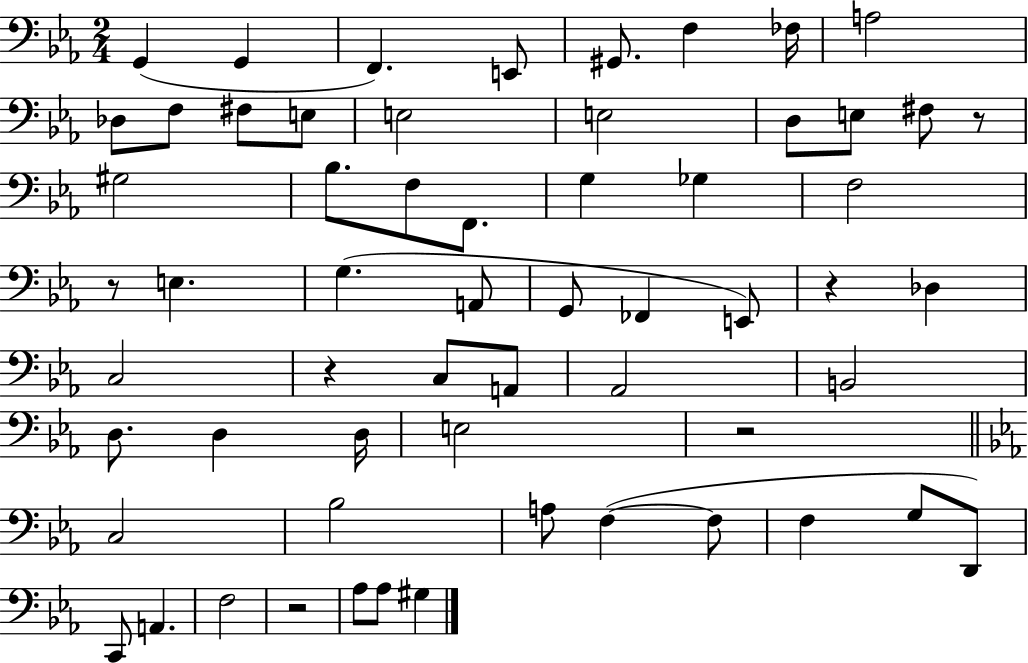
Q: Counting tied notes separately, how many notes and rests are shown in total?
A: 60